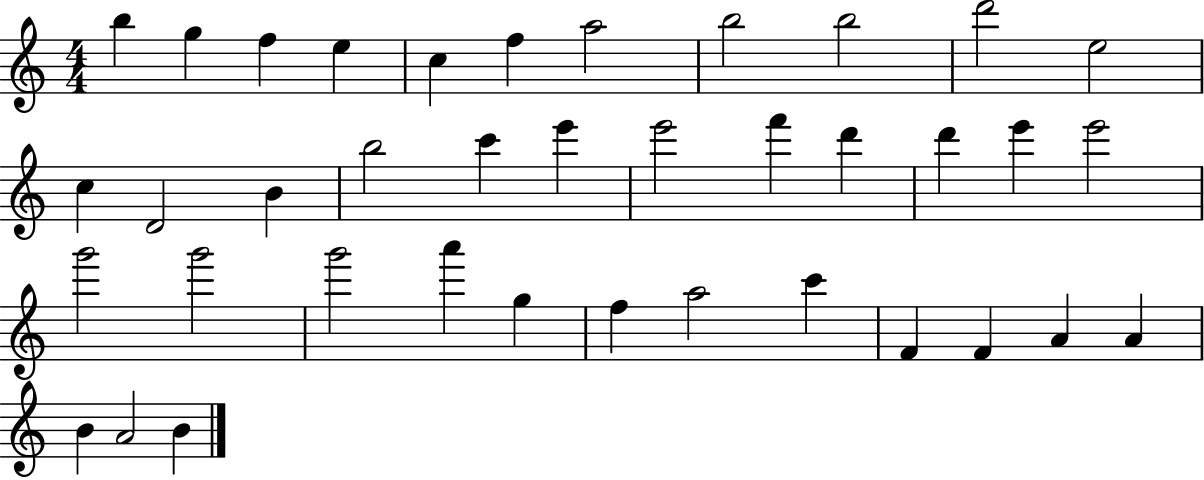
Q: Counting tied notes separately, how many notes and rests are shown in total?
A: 38